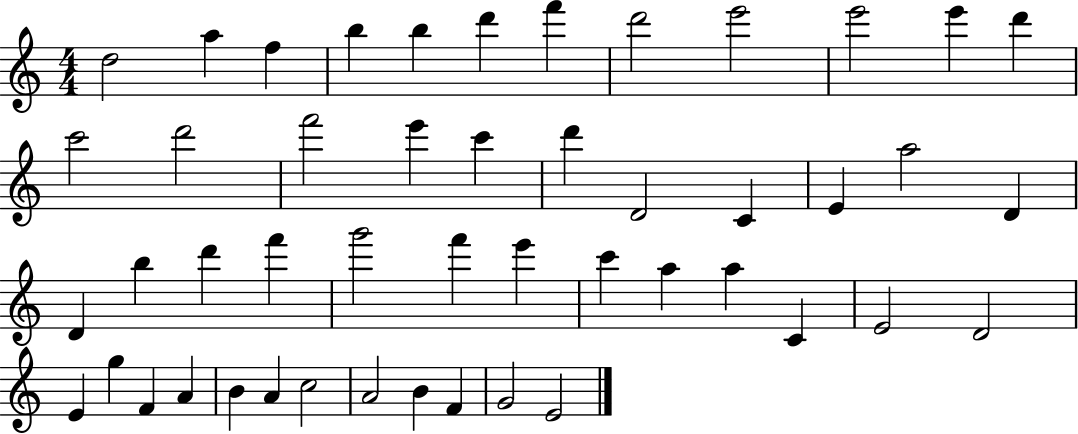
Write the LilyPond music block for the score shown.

{
  \clef treble
  \numericTimeSignature
  \time 4/4
  \key c \major
  d''2 a''4 f''4 | b''4 b''4 d'''4 f'''4 | d'''2 e'''2 | e'''2 e'''4 d'''4 | \break c'''2 d'''2 | f'''2 e'''4 c'''4 | d'''4 d'2 c'4 | e'4 a''2 d'4 | \break d'4 b''4 d'''4 f'''4 | g'''2 f'''4 e'''4 | c'''4 a''4 a''4 c'4 | e'2 d'2 | \break e'4 g''4 f'4 a'4 | b'4 a'4 c''2 | a'2 b'4 f'4 | g'2 e'2 | \break \bar "|."
}